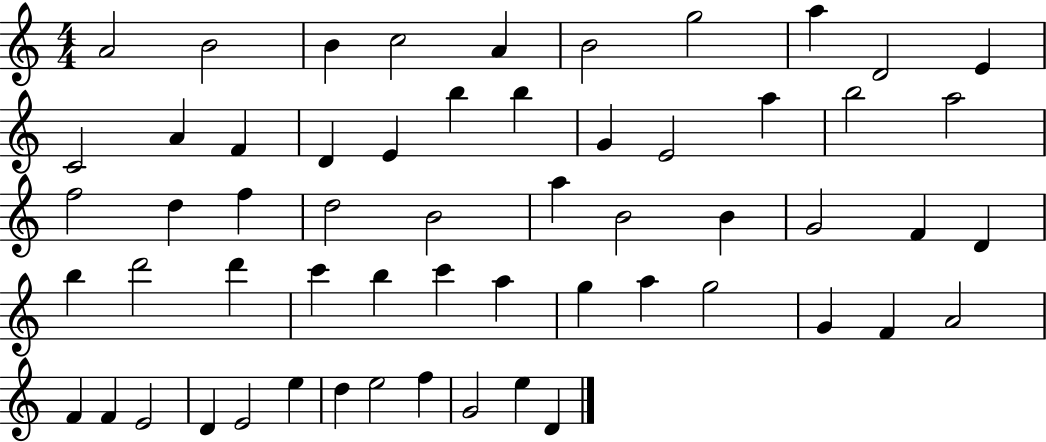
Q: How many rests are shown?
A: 0